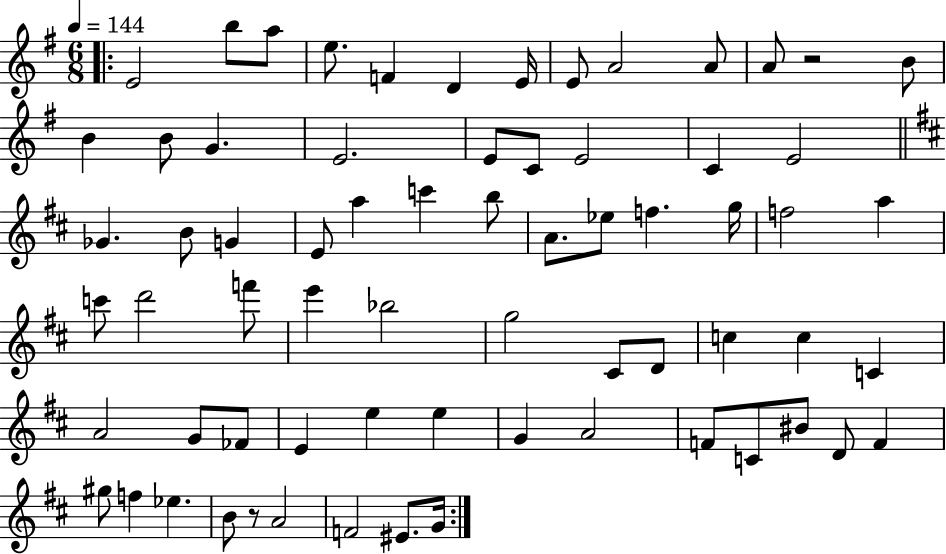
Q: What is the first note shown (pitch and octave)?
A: E4